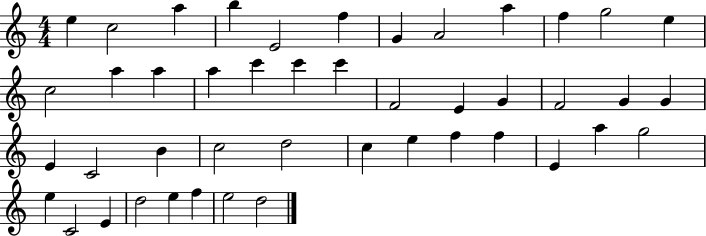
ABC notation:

X:1
T:
M:4/4
L:1/8
K:C
e2 c4 a2 | b2 E4 f2 | G2 A4 a2 | f2 g4 e2 |
c4 a2 a2 | a2 c'2 c'2 c'2 | F4 E2 G2 | F4 G2 G2 |
E2 C4 B2 | c4 d4 | c2 e2 f2 f2 | E2 a2 g4 |
e2 C4 E2 | d4 e2 f2 | e4 d4 |]